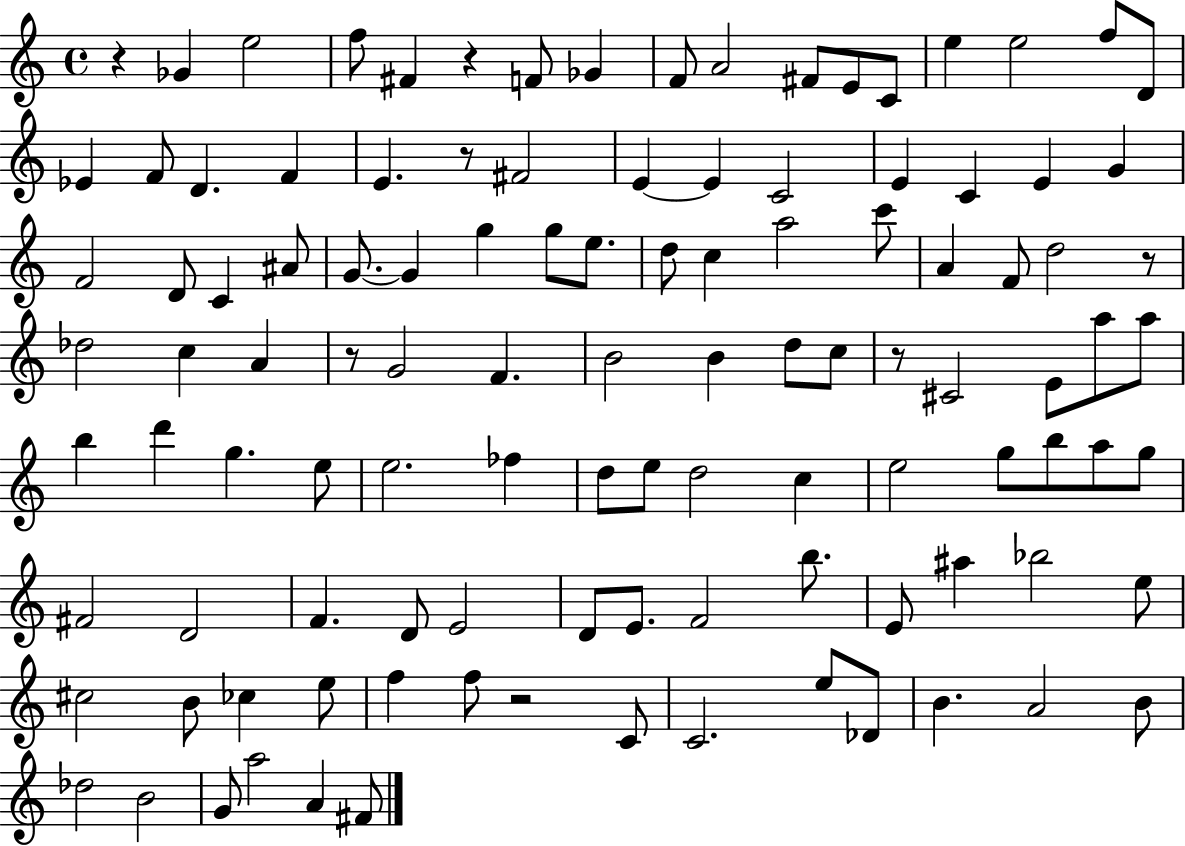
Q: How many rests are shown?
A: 7